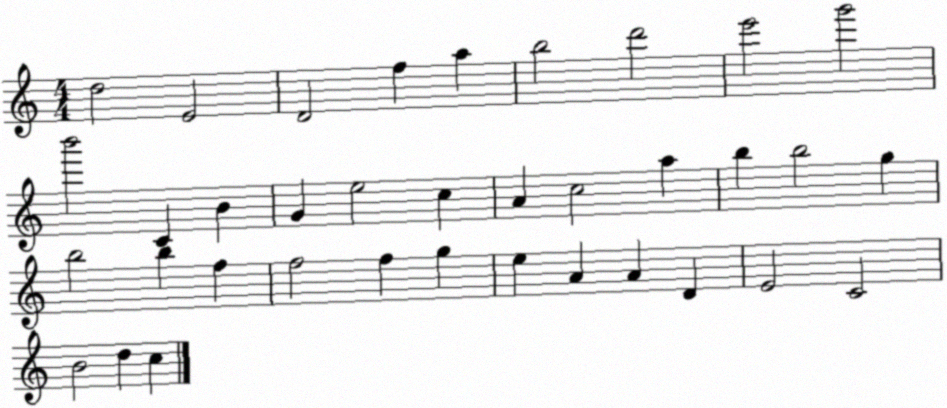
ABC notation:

X:1
T:
M:4/4
L:1/8
K:C
d4 E4 | D4 f2 a2 | b4 d'4 | e'4 g'4 |
b'4 C2 B2 | G2 e4 c2 | A2 c4 a2 | b2 b4 g2 |
b4 b2 f2 | f4 f2 g2 | e2 A2 A2 D2 | E4 C4 |
B4 d2 c2 |]